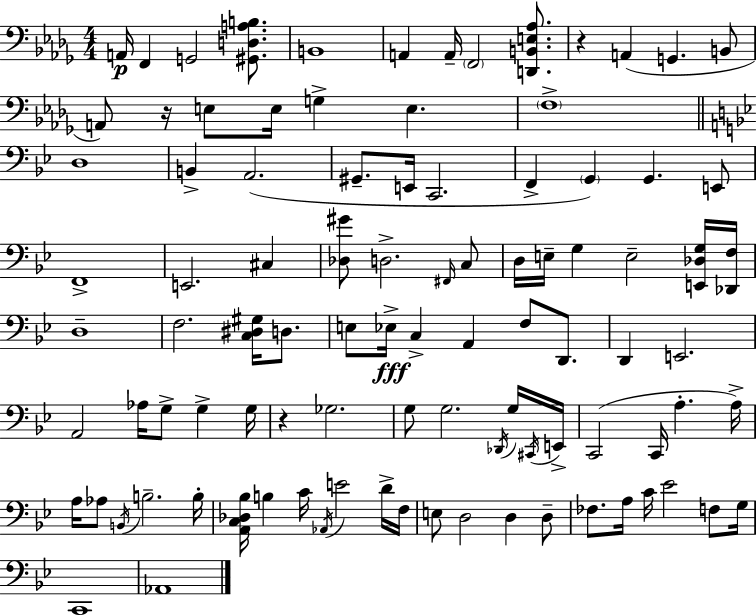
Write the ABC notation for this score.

X:1
T:
M:4/4
L:1/8
K:Bbm clef=bass
!p!=A,,/2 F,,2 =G,,4 [^G,,=D,=A,=B,]3/2 | =B,,8 | =A,,2 !tenuto!=A,,/2 F,,4 [=D,,=B,,=E,_A,]3/2 | z2 (=A,,2 =G,,3 =B,, |
=A,,) z/2 =E, =E,/2 !accent!=G,2 =E,3 | !accent!F,8 ||
K:Bb clef=bass
D,8 | !accent!=B,,2 (A,,6 | !tenuto!^G,,3/2 =E,,/2 C,,6 | !accent!F,,2 G,,2) G,,3 =E,, |
!accent!F,,8 | =E,,6 ^C,2 | [_D,^G] !accent!=D,6 {^F,,/2} C, | D,/2 !tenuto!=E,/2 G,2 !tenuto!=E,4 [=E,,_D,G,]/2 [_D,,F,]/2 |
!tenuto!D,8 | F,6 [C,^D,^G,]/2 =D,3/2 | =E, !fff!!accent!_E,/2 !accent!C,2 A,,2 F, D,,3/2 | D,,2 =E,,6 |
A,,4 _A,/2 !accent!G, !accent!G,2 G,/2 | z2 _G,6 | G, G,6 {/_D,,/2} G,/2 {/^C,,/2} !accent!=E,,/2 | (C,,4 C,,/2 .A,3 !accent!A,/2) |
A,/2 _A, {/=B,,/2} !tenuto!=B,6 .=B,/2 | [A,,C,_D,B,]/2 =B,2 C/2 {/_A,,/2} =E4 !accent!=D/2 F,/2 | =E, D,4 D,2 !tenuto!D, | _F,3/2 A,/2 C/2 E4 =F, G,/2 |
C,,8 | _A,,8 |]